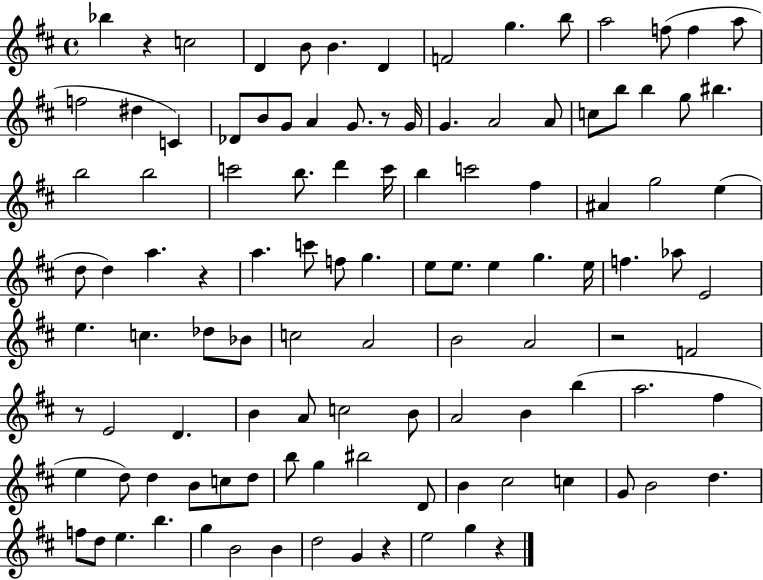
X:1
T:
M:C
L:1/8
K:D
_b2 z2 =c4 | D2 B B3 D2 | =F4 g3 b | a4 (=f =f2 a |
=f4 ^d2 =C2) | _D B G A2 G3/2 z G/2 | G3 A4 A | =c b b2 g ^b3 |
b4 b4 | =c'4 b3/2 d'2 =c'/2 | b2 =c'4 f2 | ^A2 g4 (e2 |
d d2) a3 z2 | a3 =c' =f g3 | e e3/2 e2 g3 e/2 | =f3 _a E4 |
e3 =c3 _d _B | =c4 A4 | B4 A4 | z4 =F4 |
z E4 D3 | B2 A =c4 B | A4 B2 (b2 | a6 f2 |
e2 d) d2 B =c d | b g2 ^b4 D | B2 c4 =c2 | G B4 d3 |
=f d e3 b3 | g2 B4 B2 | d4 G2 z2 | e4 g2 z2 |]